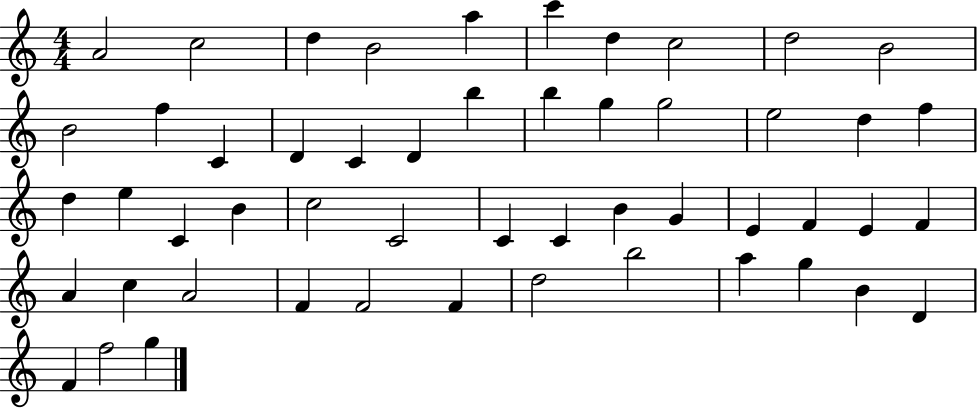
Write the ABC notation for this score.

X:1
T:
M:4/4
L:1/8
K:C
A4 c4 | d2 B4 a2 | c'2 d2 c4 | d4 B4 |
B4 f2 C2 | D2 C2 D2 b2 | b2 g2 g4 | e4 d2 f2 |
d2 e2 C2 B2 | c4 C4 | C2 C2 B2 G2 | E2 F2 E2 F2 |
A2 c2 A4 | F2 F4 F2 | d4 b4 | a2 g2 B2 D2 |
F2 f4 g2 |]